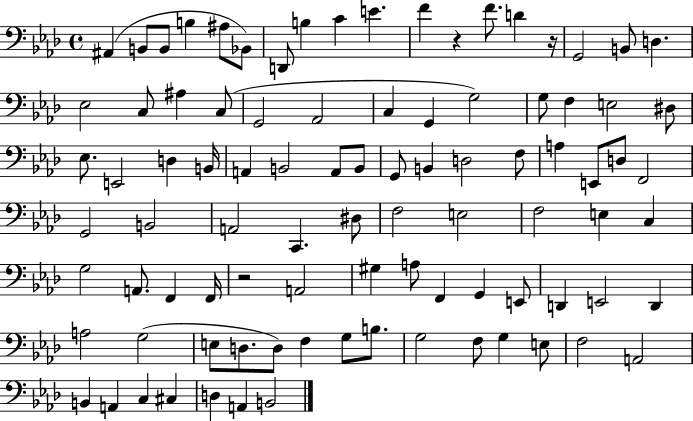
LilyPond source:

{
  \clef bass
  \time 4/4
  \defaultTimeSignature
  \key aes \major
  ais,4( b,8 b,8 b4 ais8 bes,8) | d,8 b4 c'4 e'4. | f'4 r4 f'8. d'4 r16 | g,2 b,8 d4. | \break ees2 c8 ais4 c8( | g,2 aes,2 | c4 g,4 g2) | g8 f4 e2 dis8 | \break ees8. e,2 d4 b,16 | a,4 b,2 a,8 b,8 | g,8 b,4 d2 f8 | a4 e,8 d8 f,2 | \break g,2 b,2 | a,2 c,4. dis8 | f2 e2 | f2 e4 c4 | \break g2 a,8. f,4 f,16 | r2 a,2 | gis4 a8 f,4 g,4 e,8 | d,4 e,2 d,4 | \break a2 g2( | e8 d8. d8) f4 g8 b8. | g2 f8 g4 e8 | f2 a,2 | \break b,4 a,4 c4 cis4 | d4 a,4 b,2 | \bar "|."
}